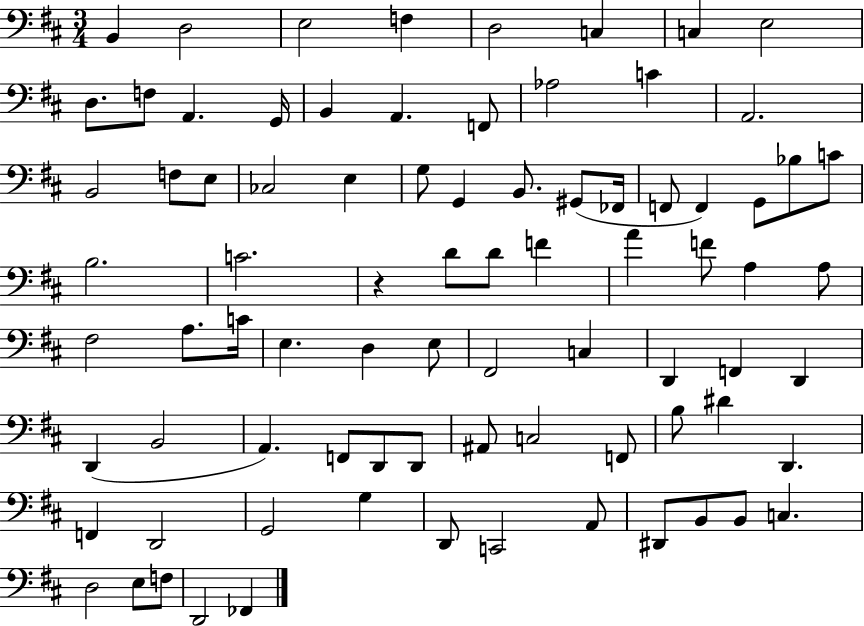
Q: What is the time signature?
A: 3/4